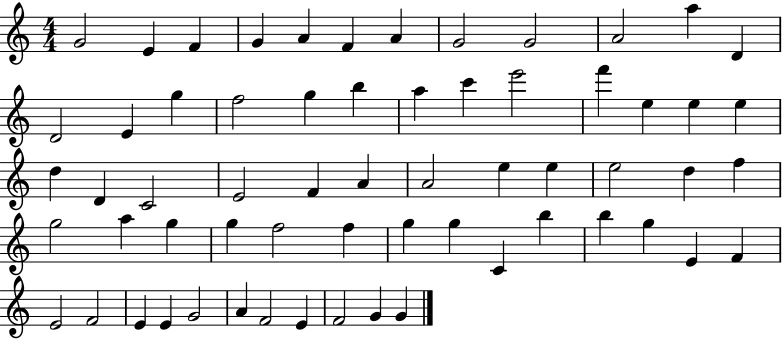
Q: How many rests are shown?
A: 0